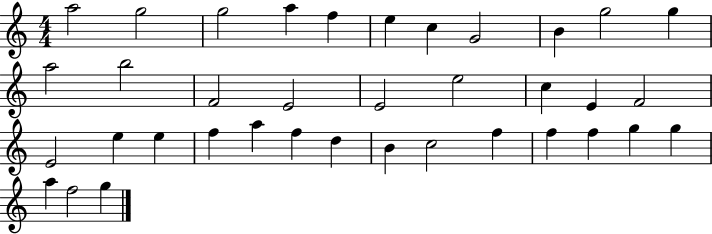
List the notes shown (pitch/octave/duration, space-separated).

A5/h G5/h G5/h A5/q F5/q E5/q C5/q G4/h B4/q G5/h G5/q A5/h B5/h F4/h E4/h E4/h E5/h C5/q E4/q F4/h E4/h E5/q E5/q F5/q A5/q F5/q D5/q B4/q C5/h F5/q F5/q F5/q G5/q G5/q A5/q F5/h G5/q